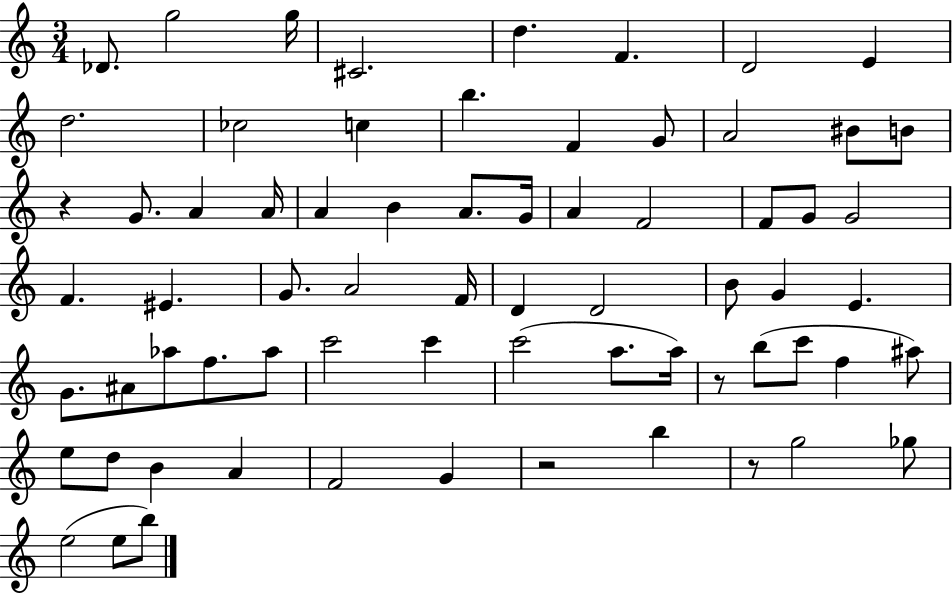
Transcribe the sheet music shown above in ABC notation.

X:1
T:
M:3/4
L:1/8
K:C
_D3/2 g4 g/2 | ^C6 | d3 F3 | D4 E2 |
d6 | _c4 =c2 | b3 F2 G | A4 ^B =B |
z2 G3/2 A2 A/2 | A2 B2 A3/2 G/2 | A2 F4 | F G G4 |
F3 ^E3 | G3/2 A4 F/2 | D2 D4 | B G2 E3 |
G3/2 ^A _a f3/2 _a | c'4 c'2 | (c'4 a3/2 a/2) | z (b c' f2 ^a) |
e d B2 A2 | F4 G2 | z4 b2 | z g4 _g |
(e4 e b) |]